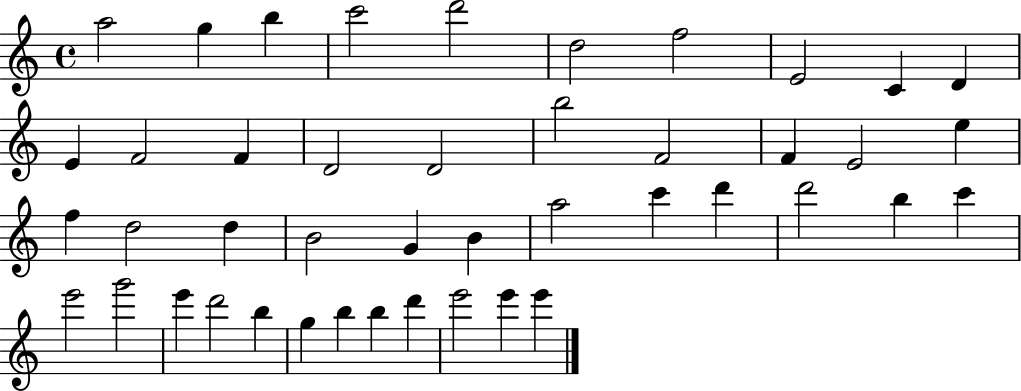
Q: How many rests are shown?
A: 0